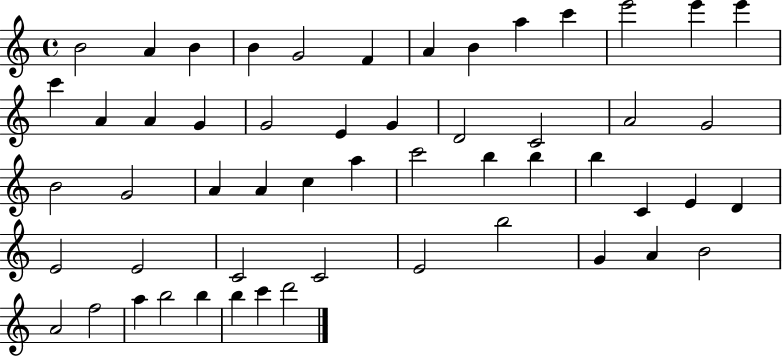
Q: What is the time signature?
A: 4/4